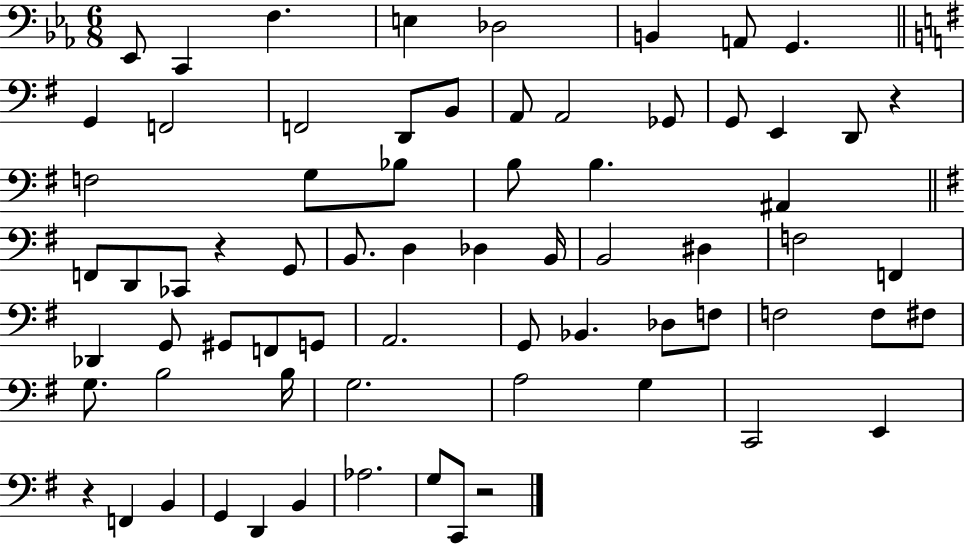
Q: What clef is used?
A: bass